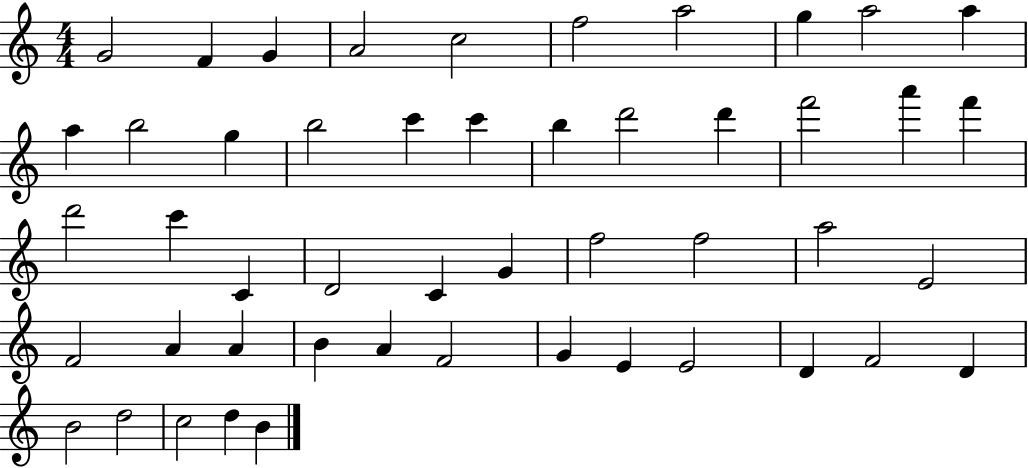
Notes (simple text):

G4/h F4/q G4/q A4/h C5/h F5/h A5/h G5/q A5/h A5/q A5/q B5/h G5/q B5/h C6/q C6/q B5/q D6/h D6/q F6/h A6/q F6/q D6/h C6/q C4/q D4/h C4/q G4/q F5/h F5/h A5/h E4/h F4/h A4/q A4/q B4/q A4/q F4/h G4/q E4/q E4/h D4/q F4/h D4/q B4/h D5/h C5/h D5/q B4/q